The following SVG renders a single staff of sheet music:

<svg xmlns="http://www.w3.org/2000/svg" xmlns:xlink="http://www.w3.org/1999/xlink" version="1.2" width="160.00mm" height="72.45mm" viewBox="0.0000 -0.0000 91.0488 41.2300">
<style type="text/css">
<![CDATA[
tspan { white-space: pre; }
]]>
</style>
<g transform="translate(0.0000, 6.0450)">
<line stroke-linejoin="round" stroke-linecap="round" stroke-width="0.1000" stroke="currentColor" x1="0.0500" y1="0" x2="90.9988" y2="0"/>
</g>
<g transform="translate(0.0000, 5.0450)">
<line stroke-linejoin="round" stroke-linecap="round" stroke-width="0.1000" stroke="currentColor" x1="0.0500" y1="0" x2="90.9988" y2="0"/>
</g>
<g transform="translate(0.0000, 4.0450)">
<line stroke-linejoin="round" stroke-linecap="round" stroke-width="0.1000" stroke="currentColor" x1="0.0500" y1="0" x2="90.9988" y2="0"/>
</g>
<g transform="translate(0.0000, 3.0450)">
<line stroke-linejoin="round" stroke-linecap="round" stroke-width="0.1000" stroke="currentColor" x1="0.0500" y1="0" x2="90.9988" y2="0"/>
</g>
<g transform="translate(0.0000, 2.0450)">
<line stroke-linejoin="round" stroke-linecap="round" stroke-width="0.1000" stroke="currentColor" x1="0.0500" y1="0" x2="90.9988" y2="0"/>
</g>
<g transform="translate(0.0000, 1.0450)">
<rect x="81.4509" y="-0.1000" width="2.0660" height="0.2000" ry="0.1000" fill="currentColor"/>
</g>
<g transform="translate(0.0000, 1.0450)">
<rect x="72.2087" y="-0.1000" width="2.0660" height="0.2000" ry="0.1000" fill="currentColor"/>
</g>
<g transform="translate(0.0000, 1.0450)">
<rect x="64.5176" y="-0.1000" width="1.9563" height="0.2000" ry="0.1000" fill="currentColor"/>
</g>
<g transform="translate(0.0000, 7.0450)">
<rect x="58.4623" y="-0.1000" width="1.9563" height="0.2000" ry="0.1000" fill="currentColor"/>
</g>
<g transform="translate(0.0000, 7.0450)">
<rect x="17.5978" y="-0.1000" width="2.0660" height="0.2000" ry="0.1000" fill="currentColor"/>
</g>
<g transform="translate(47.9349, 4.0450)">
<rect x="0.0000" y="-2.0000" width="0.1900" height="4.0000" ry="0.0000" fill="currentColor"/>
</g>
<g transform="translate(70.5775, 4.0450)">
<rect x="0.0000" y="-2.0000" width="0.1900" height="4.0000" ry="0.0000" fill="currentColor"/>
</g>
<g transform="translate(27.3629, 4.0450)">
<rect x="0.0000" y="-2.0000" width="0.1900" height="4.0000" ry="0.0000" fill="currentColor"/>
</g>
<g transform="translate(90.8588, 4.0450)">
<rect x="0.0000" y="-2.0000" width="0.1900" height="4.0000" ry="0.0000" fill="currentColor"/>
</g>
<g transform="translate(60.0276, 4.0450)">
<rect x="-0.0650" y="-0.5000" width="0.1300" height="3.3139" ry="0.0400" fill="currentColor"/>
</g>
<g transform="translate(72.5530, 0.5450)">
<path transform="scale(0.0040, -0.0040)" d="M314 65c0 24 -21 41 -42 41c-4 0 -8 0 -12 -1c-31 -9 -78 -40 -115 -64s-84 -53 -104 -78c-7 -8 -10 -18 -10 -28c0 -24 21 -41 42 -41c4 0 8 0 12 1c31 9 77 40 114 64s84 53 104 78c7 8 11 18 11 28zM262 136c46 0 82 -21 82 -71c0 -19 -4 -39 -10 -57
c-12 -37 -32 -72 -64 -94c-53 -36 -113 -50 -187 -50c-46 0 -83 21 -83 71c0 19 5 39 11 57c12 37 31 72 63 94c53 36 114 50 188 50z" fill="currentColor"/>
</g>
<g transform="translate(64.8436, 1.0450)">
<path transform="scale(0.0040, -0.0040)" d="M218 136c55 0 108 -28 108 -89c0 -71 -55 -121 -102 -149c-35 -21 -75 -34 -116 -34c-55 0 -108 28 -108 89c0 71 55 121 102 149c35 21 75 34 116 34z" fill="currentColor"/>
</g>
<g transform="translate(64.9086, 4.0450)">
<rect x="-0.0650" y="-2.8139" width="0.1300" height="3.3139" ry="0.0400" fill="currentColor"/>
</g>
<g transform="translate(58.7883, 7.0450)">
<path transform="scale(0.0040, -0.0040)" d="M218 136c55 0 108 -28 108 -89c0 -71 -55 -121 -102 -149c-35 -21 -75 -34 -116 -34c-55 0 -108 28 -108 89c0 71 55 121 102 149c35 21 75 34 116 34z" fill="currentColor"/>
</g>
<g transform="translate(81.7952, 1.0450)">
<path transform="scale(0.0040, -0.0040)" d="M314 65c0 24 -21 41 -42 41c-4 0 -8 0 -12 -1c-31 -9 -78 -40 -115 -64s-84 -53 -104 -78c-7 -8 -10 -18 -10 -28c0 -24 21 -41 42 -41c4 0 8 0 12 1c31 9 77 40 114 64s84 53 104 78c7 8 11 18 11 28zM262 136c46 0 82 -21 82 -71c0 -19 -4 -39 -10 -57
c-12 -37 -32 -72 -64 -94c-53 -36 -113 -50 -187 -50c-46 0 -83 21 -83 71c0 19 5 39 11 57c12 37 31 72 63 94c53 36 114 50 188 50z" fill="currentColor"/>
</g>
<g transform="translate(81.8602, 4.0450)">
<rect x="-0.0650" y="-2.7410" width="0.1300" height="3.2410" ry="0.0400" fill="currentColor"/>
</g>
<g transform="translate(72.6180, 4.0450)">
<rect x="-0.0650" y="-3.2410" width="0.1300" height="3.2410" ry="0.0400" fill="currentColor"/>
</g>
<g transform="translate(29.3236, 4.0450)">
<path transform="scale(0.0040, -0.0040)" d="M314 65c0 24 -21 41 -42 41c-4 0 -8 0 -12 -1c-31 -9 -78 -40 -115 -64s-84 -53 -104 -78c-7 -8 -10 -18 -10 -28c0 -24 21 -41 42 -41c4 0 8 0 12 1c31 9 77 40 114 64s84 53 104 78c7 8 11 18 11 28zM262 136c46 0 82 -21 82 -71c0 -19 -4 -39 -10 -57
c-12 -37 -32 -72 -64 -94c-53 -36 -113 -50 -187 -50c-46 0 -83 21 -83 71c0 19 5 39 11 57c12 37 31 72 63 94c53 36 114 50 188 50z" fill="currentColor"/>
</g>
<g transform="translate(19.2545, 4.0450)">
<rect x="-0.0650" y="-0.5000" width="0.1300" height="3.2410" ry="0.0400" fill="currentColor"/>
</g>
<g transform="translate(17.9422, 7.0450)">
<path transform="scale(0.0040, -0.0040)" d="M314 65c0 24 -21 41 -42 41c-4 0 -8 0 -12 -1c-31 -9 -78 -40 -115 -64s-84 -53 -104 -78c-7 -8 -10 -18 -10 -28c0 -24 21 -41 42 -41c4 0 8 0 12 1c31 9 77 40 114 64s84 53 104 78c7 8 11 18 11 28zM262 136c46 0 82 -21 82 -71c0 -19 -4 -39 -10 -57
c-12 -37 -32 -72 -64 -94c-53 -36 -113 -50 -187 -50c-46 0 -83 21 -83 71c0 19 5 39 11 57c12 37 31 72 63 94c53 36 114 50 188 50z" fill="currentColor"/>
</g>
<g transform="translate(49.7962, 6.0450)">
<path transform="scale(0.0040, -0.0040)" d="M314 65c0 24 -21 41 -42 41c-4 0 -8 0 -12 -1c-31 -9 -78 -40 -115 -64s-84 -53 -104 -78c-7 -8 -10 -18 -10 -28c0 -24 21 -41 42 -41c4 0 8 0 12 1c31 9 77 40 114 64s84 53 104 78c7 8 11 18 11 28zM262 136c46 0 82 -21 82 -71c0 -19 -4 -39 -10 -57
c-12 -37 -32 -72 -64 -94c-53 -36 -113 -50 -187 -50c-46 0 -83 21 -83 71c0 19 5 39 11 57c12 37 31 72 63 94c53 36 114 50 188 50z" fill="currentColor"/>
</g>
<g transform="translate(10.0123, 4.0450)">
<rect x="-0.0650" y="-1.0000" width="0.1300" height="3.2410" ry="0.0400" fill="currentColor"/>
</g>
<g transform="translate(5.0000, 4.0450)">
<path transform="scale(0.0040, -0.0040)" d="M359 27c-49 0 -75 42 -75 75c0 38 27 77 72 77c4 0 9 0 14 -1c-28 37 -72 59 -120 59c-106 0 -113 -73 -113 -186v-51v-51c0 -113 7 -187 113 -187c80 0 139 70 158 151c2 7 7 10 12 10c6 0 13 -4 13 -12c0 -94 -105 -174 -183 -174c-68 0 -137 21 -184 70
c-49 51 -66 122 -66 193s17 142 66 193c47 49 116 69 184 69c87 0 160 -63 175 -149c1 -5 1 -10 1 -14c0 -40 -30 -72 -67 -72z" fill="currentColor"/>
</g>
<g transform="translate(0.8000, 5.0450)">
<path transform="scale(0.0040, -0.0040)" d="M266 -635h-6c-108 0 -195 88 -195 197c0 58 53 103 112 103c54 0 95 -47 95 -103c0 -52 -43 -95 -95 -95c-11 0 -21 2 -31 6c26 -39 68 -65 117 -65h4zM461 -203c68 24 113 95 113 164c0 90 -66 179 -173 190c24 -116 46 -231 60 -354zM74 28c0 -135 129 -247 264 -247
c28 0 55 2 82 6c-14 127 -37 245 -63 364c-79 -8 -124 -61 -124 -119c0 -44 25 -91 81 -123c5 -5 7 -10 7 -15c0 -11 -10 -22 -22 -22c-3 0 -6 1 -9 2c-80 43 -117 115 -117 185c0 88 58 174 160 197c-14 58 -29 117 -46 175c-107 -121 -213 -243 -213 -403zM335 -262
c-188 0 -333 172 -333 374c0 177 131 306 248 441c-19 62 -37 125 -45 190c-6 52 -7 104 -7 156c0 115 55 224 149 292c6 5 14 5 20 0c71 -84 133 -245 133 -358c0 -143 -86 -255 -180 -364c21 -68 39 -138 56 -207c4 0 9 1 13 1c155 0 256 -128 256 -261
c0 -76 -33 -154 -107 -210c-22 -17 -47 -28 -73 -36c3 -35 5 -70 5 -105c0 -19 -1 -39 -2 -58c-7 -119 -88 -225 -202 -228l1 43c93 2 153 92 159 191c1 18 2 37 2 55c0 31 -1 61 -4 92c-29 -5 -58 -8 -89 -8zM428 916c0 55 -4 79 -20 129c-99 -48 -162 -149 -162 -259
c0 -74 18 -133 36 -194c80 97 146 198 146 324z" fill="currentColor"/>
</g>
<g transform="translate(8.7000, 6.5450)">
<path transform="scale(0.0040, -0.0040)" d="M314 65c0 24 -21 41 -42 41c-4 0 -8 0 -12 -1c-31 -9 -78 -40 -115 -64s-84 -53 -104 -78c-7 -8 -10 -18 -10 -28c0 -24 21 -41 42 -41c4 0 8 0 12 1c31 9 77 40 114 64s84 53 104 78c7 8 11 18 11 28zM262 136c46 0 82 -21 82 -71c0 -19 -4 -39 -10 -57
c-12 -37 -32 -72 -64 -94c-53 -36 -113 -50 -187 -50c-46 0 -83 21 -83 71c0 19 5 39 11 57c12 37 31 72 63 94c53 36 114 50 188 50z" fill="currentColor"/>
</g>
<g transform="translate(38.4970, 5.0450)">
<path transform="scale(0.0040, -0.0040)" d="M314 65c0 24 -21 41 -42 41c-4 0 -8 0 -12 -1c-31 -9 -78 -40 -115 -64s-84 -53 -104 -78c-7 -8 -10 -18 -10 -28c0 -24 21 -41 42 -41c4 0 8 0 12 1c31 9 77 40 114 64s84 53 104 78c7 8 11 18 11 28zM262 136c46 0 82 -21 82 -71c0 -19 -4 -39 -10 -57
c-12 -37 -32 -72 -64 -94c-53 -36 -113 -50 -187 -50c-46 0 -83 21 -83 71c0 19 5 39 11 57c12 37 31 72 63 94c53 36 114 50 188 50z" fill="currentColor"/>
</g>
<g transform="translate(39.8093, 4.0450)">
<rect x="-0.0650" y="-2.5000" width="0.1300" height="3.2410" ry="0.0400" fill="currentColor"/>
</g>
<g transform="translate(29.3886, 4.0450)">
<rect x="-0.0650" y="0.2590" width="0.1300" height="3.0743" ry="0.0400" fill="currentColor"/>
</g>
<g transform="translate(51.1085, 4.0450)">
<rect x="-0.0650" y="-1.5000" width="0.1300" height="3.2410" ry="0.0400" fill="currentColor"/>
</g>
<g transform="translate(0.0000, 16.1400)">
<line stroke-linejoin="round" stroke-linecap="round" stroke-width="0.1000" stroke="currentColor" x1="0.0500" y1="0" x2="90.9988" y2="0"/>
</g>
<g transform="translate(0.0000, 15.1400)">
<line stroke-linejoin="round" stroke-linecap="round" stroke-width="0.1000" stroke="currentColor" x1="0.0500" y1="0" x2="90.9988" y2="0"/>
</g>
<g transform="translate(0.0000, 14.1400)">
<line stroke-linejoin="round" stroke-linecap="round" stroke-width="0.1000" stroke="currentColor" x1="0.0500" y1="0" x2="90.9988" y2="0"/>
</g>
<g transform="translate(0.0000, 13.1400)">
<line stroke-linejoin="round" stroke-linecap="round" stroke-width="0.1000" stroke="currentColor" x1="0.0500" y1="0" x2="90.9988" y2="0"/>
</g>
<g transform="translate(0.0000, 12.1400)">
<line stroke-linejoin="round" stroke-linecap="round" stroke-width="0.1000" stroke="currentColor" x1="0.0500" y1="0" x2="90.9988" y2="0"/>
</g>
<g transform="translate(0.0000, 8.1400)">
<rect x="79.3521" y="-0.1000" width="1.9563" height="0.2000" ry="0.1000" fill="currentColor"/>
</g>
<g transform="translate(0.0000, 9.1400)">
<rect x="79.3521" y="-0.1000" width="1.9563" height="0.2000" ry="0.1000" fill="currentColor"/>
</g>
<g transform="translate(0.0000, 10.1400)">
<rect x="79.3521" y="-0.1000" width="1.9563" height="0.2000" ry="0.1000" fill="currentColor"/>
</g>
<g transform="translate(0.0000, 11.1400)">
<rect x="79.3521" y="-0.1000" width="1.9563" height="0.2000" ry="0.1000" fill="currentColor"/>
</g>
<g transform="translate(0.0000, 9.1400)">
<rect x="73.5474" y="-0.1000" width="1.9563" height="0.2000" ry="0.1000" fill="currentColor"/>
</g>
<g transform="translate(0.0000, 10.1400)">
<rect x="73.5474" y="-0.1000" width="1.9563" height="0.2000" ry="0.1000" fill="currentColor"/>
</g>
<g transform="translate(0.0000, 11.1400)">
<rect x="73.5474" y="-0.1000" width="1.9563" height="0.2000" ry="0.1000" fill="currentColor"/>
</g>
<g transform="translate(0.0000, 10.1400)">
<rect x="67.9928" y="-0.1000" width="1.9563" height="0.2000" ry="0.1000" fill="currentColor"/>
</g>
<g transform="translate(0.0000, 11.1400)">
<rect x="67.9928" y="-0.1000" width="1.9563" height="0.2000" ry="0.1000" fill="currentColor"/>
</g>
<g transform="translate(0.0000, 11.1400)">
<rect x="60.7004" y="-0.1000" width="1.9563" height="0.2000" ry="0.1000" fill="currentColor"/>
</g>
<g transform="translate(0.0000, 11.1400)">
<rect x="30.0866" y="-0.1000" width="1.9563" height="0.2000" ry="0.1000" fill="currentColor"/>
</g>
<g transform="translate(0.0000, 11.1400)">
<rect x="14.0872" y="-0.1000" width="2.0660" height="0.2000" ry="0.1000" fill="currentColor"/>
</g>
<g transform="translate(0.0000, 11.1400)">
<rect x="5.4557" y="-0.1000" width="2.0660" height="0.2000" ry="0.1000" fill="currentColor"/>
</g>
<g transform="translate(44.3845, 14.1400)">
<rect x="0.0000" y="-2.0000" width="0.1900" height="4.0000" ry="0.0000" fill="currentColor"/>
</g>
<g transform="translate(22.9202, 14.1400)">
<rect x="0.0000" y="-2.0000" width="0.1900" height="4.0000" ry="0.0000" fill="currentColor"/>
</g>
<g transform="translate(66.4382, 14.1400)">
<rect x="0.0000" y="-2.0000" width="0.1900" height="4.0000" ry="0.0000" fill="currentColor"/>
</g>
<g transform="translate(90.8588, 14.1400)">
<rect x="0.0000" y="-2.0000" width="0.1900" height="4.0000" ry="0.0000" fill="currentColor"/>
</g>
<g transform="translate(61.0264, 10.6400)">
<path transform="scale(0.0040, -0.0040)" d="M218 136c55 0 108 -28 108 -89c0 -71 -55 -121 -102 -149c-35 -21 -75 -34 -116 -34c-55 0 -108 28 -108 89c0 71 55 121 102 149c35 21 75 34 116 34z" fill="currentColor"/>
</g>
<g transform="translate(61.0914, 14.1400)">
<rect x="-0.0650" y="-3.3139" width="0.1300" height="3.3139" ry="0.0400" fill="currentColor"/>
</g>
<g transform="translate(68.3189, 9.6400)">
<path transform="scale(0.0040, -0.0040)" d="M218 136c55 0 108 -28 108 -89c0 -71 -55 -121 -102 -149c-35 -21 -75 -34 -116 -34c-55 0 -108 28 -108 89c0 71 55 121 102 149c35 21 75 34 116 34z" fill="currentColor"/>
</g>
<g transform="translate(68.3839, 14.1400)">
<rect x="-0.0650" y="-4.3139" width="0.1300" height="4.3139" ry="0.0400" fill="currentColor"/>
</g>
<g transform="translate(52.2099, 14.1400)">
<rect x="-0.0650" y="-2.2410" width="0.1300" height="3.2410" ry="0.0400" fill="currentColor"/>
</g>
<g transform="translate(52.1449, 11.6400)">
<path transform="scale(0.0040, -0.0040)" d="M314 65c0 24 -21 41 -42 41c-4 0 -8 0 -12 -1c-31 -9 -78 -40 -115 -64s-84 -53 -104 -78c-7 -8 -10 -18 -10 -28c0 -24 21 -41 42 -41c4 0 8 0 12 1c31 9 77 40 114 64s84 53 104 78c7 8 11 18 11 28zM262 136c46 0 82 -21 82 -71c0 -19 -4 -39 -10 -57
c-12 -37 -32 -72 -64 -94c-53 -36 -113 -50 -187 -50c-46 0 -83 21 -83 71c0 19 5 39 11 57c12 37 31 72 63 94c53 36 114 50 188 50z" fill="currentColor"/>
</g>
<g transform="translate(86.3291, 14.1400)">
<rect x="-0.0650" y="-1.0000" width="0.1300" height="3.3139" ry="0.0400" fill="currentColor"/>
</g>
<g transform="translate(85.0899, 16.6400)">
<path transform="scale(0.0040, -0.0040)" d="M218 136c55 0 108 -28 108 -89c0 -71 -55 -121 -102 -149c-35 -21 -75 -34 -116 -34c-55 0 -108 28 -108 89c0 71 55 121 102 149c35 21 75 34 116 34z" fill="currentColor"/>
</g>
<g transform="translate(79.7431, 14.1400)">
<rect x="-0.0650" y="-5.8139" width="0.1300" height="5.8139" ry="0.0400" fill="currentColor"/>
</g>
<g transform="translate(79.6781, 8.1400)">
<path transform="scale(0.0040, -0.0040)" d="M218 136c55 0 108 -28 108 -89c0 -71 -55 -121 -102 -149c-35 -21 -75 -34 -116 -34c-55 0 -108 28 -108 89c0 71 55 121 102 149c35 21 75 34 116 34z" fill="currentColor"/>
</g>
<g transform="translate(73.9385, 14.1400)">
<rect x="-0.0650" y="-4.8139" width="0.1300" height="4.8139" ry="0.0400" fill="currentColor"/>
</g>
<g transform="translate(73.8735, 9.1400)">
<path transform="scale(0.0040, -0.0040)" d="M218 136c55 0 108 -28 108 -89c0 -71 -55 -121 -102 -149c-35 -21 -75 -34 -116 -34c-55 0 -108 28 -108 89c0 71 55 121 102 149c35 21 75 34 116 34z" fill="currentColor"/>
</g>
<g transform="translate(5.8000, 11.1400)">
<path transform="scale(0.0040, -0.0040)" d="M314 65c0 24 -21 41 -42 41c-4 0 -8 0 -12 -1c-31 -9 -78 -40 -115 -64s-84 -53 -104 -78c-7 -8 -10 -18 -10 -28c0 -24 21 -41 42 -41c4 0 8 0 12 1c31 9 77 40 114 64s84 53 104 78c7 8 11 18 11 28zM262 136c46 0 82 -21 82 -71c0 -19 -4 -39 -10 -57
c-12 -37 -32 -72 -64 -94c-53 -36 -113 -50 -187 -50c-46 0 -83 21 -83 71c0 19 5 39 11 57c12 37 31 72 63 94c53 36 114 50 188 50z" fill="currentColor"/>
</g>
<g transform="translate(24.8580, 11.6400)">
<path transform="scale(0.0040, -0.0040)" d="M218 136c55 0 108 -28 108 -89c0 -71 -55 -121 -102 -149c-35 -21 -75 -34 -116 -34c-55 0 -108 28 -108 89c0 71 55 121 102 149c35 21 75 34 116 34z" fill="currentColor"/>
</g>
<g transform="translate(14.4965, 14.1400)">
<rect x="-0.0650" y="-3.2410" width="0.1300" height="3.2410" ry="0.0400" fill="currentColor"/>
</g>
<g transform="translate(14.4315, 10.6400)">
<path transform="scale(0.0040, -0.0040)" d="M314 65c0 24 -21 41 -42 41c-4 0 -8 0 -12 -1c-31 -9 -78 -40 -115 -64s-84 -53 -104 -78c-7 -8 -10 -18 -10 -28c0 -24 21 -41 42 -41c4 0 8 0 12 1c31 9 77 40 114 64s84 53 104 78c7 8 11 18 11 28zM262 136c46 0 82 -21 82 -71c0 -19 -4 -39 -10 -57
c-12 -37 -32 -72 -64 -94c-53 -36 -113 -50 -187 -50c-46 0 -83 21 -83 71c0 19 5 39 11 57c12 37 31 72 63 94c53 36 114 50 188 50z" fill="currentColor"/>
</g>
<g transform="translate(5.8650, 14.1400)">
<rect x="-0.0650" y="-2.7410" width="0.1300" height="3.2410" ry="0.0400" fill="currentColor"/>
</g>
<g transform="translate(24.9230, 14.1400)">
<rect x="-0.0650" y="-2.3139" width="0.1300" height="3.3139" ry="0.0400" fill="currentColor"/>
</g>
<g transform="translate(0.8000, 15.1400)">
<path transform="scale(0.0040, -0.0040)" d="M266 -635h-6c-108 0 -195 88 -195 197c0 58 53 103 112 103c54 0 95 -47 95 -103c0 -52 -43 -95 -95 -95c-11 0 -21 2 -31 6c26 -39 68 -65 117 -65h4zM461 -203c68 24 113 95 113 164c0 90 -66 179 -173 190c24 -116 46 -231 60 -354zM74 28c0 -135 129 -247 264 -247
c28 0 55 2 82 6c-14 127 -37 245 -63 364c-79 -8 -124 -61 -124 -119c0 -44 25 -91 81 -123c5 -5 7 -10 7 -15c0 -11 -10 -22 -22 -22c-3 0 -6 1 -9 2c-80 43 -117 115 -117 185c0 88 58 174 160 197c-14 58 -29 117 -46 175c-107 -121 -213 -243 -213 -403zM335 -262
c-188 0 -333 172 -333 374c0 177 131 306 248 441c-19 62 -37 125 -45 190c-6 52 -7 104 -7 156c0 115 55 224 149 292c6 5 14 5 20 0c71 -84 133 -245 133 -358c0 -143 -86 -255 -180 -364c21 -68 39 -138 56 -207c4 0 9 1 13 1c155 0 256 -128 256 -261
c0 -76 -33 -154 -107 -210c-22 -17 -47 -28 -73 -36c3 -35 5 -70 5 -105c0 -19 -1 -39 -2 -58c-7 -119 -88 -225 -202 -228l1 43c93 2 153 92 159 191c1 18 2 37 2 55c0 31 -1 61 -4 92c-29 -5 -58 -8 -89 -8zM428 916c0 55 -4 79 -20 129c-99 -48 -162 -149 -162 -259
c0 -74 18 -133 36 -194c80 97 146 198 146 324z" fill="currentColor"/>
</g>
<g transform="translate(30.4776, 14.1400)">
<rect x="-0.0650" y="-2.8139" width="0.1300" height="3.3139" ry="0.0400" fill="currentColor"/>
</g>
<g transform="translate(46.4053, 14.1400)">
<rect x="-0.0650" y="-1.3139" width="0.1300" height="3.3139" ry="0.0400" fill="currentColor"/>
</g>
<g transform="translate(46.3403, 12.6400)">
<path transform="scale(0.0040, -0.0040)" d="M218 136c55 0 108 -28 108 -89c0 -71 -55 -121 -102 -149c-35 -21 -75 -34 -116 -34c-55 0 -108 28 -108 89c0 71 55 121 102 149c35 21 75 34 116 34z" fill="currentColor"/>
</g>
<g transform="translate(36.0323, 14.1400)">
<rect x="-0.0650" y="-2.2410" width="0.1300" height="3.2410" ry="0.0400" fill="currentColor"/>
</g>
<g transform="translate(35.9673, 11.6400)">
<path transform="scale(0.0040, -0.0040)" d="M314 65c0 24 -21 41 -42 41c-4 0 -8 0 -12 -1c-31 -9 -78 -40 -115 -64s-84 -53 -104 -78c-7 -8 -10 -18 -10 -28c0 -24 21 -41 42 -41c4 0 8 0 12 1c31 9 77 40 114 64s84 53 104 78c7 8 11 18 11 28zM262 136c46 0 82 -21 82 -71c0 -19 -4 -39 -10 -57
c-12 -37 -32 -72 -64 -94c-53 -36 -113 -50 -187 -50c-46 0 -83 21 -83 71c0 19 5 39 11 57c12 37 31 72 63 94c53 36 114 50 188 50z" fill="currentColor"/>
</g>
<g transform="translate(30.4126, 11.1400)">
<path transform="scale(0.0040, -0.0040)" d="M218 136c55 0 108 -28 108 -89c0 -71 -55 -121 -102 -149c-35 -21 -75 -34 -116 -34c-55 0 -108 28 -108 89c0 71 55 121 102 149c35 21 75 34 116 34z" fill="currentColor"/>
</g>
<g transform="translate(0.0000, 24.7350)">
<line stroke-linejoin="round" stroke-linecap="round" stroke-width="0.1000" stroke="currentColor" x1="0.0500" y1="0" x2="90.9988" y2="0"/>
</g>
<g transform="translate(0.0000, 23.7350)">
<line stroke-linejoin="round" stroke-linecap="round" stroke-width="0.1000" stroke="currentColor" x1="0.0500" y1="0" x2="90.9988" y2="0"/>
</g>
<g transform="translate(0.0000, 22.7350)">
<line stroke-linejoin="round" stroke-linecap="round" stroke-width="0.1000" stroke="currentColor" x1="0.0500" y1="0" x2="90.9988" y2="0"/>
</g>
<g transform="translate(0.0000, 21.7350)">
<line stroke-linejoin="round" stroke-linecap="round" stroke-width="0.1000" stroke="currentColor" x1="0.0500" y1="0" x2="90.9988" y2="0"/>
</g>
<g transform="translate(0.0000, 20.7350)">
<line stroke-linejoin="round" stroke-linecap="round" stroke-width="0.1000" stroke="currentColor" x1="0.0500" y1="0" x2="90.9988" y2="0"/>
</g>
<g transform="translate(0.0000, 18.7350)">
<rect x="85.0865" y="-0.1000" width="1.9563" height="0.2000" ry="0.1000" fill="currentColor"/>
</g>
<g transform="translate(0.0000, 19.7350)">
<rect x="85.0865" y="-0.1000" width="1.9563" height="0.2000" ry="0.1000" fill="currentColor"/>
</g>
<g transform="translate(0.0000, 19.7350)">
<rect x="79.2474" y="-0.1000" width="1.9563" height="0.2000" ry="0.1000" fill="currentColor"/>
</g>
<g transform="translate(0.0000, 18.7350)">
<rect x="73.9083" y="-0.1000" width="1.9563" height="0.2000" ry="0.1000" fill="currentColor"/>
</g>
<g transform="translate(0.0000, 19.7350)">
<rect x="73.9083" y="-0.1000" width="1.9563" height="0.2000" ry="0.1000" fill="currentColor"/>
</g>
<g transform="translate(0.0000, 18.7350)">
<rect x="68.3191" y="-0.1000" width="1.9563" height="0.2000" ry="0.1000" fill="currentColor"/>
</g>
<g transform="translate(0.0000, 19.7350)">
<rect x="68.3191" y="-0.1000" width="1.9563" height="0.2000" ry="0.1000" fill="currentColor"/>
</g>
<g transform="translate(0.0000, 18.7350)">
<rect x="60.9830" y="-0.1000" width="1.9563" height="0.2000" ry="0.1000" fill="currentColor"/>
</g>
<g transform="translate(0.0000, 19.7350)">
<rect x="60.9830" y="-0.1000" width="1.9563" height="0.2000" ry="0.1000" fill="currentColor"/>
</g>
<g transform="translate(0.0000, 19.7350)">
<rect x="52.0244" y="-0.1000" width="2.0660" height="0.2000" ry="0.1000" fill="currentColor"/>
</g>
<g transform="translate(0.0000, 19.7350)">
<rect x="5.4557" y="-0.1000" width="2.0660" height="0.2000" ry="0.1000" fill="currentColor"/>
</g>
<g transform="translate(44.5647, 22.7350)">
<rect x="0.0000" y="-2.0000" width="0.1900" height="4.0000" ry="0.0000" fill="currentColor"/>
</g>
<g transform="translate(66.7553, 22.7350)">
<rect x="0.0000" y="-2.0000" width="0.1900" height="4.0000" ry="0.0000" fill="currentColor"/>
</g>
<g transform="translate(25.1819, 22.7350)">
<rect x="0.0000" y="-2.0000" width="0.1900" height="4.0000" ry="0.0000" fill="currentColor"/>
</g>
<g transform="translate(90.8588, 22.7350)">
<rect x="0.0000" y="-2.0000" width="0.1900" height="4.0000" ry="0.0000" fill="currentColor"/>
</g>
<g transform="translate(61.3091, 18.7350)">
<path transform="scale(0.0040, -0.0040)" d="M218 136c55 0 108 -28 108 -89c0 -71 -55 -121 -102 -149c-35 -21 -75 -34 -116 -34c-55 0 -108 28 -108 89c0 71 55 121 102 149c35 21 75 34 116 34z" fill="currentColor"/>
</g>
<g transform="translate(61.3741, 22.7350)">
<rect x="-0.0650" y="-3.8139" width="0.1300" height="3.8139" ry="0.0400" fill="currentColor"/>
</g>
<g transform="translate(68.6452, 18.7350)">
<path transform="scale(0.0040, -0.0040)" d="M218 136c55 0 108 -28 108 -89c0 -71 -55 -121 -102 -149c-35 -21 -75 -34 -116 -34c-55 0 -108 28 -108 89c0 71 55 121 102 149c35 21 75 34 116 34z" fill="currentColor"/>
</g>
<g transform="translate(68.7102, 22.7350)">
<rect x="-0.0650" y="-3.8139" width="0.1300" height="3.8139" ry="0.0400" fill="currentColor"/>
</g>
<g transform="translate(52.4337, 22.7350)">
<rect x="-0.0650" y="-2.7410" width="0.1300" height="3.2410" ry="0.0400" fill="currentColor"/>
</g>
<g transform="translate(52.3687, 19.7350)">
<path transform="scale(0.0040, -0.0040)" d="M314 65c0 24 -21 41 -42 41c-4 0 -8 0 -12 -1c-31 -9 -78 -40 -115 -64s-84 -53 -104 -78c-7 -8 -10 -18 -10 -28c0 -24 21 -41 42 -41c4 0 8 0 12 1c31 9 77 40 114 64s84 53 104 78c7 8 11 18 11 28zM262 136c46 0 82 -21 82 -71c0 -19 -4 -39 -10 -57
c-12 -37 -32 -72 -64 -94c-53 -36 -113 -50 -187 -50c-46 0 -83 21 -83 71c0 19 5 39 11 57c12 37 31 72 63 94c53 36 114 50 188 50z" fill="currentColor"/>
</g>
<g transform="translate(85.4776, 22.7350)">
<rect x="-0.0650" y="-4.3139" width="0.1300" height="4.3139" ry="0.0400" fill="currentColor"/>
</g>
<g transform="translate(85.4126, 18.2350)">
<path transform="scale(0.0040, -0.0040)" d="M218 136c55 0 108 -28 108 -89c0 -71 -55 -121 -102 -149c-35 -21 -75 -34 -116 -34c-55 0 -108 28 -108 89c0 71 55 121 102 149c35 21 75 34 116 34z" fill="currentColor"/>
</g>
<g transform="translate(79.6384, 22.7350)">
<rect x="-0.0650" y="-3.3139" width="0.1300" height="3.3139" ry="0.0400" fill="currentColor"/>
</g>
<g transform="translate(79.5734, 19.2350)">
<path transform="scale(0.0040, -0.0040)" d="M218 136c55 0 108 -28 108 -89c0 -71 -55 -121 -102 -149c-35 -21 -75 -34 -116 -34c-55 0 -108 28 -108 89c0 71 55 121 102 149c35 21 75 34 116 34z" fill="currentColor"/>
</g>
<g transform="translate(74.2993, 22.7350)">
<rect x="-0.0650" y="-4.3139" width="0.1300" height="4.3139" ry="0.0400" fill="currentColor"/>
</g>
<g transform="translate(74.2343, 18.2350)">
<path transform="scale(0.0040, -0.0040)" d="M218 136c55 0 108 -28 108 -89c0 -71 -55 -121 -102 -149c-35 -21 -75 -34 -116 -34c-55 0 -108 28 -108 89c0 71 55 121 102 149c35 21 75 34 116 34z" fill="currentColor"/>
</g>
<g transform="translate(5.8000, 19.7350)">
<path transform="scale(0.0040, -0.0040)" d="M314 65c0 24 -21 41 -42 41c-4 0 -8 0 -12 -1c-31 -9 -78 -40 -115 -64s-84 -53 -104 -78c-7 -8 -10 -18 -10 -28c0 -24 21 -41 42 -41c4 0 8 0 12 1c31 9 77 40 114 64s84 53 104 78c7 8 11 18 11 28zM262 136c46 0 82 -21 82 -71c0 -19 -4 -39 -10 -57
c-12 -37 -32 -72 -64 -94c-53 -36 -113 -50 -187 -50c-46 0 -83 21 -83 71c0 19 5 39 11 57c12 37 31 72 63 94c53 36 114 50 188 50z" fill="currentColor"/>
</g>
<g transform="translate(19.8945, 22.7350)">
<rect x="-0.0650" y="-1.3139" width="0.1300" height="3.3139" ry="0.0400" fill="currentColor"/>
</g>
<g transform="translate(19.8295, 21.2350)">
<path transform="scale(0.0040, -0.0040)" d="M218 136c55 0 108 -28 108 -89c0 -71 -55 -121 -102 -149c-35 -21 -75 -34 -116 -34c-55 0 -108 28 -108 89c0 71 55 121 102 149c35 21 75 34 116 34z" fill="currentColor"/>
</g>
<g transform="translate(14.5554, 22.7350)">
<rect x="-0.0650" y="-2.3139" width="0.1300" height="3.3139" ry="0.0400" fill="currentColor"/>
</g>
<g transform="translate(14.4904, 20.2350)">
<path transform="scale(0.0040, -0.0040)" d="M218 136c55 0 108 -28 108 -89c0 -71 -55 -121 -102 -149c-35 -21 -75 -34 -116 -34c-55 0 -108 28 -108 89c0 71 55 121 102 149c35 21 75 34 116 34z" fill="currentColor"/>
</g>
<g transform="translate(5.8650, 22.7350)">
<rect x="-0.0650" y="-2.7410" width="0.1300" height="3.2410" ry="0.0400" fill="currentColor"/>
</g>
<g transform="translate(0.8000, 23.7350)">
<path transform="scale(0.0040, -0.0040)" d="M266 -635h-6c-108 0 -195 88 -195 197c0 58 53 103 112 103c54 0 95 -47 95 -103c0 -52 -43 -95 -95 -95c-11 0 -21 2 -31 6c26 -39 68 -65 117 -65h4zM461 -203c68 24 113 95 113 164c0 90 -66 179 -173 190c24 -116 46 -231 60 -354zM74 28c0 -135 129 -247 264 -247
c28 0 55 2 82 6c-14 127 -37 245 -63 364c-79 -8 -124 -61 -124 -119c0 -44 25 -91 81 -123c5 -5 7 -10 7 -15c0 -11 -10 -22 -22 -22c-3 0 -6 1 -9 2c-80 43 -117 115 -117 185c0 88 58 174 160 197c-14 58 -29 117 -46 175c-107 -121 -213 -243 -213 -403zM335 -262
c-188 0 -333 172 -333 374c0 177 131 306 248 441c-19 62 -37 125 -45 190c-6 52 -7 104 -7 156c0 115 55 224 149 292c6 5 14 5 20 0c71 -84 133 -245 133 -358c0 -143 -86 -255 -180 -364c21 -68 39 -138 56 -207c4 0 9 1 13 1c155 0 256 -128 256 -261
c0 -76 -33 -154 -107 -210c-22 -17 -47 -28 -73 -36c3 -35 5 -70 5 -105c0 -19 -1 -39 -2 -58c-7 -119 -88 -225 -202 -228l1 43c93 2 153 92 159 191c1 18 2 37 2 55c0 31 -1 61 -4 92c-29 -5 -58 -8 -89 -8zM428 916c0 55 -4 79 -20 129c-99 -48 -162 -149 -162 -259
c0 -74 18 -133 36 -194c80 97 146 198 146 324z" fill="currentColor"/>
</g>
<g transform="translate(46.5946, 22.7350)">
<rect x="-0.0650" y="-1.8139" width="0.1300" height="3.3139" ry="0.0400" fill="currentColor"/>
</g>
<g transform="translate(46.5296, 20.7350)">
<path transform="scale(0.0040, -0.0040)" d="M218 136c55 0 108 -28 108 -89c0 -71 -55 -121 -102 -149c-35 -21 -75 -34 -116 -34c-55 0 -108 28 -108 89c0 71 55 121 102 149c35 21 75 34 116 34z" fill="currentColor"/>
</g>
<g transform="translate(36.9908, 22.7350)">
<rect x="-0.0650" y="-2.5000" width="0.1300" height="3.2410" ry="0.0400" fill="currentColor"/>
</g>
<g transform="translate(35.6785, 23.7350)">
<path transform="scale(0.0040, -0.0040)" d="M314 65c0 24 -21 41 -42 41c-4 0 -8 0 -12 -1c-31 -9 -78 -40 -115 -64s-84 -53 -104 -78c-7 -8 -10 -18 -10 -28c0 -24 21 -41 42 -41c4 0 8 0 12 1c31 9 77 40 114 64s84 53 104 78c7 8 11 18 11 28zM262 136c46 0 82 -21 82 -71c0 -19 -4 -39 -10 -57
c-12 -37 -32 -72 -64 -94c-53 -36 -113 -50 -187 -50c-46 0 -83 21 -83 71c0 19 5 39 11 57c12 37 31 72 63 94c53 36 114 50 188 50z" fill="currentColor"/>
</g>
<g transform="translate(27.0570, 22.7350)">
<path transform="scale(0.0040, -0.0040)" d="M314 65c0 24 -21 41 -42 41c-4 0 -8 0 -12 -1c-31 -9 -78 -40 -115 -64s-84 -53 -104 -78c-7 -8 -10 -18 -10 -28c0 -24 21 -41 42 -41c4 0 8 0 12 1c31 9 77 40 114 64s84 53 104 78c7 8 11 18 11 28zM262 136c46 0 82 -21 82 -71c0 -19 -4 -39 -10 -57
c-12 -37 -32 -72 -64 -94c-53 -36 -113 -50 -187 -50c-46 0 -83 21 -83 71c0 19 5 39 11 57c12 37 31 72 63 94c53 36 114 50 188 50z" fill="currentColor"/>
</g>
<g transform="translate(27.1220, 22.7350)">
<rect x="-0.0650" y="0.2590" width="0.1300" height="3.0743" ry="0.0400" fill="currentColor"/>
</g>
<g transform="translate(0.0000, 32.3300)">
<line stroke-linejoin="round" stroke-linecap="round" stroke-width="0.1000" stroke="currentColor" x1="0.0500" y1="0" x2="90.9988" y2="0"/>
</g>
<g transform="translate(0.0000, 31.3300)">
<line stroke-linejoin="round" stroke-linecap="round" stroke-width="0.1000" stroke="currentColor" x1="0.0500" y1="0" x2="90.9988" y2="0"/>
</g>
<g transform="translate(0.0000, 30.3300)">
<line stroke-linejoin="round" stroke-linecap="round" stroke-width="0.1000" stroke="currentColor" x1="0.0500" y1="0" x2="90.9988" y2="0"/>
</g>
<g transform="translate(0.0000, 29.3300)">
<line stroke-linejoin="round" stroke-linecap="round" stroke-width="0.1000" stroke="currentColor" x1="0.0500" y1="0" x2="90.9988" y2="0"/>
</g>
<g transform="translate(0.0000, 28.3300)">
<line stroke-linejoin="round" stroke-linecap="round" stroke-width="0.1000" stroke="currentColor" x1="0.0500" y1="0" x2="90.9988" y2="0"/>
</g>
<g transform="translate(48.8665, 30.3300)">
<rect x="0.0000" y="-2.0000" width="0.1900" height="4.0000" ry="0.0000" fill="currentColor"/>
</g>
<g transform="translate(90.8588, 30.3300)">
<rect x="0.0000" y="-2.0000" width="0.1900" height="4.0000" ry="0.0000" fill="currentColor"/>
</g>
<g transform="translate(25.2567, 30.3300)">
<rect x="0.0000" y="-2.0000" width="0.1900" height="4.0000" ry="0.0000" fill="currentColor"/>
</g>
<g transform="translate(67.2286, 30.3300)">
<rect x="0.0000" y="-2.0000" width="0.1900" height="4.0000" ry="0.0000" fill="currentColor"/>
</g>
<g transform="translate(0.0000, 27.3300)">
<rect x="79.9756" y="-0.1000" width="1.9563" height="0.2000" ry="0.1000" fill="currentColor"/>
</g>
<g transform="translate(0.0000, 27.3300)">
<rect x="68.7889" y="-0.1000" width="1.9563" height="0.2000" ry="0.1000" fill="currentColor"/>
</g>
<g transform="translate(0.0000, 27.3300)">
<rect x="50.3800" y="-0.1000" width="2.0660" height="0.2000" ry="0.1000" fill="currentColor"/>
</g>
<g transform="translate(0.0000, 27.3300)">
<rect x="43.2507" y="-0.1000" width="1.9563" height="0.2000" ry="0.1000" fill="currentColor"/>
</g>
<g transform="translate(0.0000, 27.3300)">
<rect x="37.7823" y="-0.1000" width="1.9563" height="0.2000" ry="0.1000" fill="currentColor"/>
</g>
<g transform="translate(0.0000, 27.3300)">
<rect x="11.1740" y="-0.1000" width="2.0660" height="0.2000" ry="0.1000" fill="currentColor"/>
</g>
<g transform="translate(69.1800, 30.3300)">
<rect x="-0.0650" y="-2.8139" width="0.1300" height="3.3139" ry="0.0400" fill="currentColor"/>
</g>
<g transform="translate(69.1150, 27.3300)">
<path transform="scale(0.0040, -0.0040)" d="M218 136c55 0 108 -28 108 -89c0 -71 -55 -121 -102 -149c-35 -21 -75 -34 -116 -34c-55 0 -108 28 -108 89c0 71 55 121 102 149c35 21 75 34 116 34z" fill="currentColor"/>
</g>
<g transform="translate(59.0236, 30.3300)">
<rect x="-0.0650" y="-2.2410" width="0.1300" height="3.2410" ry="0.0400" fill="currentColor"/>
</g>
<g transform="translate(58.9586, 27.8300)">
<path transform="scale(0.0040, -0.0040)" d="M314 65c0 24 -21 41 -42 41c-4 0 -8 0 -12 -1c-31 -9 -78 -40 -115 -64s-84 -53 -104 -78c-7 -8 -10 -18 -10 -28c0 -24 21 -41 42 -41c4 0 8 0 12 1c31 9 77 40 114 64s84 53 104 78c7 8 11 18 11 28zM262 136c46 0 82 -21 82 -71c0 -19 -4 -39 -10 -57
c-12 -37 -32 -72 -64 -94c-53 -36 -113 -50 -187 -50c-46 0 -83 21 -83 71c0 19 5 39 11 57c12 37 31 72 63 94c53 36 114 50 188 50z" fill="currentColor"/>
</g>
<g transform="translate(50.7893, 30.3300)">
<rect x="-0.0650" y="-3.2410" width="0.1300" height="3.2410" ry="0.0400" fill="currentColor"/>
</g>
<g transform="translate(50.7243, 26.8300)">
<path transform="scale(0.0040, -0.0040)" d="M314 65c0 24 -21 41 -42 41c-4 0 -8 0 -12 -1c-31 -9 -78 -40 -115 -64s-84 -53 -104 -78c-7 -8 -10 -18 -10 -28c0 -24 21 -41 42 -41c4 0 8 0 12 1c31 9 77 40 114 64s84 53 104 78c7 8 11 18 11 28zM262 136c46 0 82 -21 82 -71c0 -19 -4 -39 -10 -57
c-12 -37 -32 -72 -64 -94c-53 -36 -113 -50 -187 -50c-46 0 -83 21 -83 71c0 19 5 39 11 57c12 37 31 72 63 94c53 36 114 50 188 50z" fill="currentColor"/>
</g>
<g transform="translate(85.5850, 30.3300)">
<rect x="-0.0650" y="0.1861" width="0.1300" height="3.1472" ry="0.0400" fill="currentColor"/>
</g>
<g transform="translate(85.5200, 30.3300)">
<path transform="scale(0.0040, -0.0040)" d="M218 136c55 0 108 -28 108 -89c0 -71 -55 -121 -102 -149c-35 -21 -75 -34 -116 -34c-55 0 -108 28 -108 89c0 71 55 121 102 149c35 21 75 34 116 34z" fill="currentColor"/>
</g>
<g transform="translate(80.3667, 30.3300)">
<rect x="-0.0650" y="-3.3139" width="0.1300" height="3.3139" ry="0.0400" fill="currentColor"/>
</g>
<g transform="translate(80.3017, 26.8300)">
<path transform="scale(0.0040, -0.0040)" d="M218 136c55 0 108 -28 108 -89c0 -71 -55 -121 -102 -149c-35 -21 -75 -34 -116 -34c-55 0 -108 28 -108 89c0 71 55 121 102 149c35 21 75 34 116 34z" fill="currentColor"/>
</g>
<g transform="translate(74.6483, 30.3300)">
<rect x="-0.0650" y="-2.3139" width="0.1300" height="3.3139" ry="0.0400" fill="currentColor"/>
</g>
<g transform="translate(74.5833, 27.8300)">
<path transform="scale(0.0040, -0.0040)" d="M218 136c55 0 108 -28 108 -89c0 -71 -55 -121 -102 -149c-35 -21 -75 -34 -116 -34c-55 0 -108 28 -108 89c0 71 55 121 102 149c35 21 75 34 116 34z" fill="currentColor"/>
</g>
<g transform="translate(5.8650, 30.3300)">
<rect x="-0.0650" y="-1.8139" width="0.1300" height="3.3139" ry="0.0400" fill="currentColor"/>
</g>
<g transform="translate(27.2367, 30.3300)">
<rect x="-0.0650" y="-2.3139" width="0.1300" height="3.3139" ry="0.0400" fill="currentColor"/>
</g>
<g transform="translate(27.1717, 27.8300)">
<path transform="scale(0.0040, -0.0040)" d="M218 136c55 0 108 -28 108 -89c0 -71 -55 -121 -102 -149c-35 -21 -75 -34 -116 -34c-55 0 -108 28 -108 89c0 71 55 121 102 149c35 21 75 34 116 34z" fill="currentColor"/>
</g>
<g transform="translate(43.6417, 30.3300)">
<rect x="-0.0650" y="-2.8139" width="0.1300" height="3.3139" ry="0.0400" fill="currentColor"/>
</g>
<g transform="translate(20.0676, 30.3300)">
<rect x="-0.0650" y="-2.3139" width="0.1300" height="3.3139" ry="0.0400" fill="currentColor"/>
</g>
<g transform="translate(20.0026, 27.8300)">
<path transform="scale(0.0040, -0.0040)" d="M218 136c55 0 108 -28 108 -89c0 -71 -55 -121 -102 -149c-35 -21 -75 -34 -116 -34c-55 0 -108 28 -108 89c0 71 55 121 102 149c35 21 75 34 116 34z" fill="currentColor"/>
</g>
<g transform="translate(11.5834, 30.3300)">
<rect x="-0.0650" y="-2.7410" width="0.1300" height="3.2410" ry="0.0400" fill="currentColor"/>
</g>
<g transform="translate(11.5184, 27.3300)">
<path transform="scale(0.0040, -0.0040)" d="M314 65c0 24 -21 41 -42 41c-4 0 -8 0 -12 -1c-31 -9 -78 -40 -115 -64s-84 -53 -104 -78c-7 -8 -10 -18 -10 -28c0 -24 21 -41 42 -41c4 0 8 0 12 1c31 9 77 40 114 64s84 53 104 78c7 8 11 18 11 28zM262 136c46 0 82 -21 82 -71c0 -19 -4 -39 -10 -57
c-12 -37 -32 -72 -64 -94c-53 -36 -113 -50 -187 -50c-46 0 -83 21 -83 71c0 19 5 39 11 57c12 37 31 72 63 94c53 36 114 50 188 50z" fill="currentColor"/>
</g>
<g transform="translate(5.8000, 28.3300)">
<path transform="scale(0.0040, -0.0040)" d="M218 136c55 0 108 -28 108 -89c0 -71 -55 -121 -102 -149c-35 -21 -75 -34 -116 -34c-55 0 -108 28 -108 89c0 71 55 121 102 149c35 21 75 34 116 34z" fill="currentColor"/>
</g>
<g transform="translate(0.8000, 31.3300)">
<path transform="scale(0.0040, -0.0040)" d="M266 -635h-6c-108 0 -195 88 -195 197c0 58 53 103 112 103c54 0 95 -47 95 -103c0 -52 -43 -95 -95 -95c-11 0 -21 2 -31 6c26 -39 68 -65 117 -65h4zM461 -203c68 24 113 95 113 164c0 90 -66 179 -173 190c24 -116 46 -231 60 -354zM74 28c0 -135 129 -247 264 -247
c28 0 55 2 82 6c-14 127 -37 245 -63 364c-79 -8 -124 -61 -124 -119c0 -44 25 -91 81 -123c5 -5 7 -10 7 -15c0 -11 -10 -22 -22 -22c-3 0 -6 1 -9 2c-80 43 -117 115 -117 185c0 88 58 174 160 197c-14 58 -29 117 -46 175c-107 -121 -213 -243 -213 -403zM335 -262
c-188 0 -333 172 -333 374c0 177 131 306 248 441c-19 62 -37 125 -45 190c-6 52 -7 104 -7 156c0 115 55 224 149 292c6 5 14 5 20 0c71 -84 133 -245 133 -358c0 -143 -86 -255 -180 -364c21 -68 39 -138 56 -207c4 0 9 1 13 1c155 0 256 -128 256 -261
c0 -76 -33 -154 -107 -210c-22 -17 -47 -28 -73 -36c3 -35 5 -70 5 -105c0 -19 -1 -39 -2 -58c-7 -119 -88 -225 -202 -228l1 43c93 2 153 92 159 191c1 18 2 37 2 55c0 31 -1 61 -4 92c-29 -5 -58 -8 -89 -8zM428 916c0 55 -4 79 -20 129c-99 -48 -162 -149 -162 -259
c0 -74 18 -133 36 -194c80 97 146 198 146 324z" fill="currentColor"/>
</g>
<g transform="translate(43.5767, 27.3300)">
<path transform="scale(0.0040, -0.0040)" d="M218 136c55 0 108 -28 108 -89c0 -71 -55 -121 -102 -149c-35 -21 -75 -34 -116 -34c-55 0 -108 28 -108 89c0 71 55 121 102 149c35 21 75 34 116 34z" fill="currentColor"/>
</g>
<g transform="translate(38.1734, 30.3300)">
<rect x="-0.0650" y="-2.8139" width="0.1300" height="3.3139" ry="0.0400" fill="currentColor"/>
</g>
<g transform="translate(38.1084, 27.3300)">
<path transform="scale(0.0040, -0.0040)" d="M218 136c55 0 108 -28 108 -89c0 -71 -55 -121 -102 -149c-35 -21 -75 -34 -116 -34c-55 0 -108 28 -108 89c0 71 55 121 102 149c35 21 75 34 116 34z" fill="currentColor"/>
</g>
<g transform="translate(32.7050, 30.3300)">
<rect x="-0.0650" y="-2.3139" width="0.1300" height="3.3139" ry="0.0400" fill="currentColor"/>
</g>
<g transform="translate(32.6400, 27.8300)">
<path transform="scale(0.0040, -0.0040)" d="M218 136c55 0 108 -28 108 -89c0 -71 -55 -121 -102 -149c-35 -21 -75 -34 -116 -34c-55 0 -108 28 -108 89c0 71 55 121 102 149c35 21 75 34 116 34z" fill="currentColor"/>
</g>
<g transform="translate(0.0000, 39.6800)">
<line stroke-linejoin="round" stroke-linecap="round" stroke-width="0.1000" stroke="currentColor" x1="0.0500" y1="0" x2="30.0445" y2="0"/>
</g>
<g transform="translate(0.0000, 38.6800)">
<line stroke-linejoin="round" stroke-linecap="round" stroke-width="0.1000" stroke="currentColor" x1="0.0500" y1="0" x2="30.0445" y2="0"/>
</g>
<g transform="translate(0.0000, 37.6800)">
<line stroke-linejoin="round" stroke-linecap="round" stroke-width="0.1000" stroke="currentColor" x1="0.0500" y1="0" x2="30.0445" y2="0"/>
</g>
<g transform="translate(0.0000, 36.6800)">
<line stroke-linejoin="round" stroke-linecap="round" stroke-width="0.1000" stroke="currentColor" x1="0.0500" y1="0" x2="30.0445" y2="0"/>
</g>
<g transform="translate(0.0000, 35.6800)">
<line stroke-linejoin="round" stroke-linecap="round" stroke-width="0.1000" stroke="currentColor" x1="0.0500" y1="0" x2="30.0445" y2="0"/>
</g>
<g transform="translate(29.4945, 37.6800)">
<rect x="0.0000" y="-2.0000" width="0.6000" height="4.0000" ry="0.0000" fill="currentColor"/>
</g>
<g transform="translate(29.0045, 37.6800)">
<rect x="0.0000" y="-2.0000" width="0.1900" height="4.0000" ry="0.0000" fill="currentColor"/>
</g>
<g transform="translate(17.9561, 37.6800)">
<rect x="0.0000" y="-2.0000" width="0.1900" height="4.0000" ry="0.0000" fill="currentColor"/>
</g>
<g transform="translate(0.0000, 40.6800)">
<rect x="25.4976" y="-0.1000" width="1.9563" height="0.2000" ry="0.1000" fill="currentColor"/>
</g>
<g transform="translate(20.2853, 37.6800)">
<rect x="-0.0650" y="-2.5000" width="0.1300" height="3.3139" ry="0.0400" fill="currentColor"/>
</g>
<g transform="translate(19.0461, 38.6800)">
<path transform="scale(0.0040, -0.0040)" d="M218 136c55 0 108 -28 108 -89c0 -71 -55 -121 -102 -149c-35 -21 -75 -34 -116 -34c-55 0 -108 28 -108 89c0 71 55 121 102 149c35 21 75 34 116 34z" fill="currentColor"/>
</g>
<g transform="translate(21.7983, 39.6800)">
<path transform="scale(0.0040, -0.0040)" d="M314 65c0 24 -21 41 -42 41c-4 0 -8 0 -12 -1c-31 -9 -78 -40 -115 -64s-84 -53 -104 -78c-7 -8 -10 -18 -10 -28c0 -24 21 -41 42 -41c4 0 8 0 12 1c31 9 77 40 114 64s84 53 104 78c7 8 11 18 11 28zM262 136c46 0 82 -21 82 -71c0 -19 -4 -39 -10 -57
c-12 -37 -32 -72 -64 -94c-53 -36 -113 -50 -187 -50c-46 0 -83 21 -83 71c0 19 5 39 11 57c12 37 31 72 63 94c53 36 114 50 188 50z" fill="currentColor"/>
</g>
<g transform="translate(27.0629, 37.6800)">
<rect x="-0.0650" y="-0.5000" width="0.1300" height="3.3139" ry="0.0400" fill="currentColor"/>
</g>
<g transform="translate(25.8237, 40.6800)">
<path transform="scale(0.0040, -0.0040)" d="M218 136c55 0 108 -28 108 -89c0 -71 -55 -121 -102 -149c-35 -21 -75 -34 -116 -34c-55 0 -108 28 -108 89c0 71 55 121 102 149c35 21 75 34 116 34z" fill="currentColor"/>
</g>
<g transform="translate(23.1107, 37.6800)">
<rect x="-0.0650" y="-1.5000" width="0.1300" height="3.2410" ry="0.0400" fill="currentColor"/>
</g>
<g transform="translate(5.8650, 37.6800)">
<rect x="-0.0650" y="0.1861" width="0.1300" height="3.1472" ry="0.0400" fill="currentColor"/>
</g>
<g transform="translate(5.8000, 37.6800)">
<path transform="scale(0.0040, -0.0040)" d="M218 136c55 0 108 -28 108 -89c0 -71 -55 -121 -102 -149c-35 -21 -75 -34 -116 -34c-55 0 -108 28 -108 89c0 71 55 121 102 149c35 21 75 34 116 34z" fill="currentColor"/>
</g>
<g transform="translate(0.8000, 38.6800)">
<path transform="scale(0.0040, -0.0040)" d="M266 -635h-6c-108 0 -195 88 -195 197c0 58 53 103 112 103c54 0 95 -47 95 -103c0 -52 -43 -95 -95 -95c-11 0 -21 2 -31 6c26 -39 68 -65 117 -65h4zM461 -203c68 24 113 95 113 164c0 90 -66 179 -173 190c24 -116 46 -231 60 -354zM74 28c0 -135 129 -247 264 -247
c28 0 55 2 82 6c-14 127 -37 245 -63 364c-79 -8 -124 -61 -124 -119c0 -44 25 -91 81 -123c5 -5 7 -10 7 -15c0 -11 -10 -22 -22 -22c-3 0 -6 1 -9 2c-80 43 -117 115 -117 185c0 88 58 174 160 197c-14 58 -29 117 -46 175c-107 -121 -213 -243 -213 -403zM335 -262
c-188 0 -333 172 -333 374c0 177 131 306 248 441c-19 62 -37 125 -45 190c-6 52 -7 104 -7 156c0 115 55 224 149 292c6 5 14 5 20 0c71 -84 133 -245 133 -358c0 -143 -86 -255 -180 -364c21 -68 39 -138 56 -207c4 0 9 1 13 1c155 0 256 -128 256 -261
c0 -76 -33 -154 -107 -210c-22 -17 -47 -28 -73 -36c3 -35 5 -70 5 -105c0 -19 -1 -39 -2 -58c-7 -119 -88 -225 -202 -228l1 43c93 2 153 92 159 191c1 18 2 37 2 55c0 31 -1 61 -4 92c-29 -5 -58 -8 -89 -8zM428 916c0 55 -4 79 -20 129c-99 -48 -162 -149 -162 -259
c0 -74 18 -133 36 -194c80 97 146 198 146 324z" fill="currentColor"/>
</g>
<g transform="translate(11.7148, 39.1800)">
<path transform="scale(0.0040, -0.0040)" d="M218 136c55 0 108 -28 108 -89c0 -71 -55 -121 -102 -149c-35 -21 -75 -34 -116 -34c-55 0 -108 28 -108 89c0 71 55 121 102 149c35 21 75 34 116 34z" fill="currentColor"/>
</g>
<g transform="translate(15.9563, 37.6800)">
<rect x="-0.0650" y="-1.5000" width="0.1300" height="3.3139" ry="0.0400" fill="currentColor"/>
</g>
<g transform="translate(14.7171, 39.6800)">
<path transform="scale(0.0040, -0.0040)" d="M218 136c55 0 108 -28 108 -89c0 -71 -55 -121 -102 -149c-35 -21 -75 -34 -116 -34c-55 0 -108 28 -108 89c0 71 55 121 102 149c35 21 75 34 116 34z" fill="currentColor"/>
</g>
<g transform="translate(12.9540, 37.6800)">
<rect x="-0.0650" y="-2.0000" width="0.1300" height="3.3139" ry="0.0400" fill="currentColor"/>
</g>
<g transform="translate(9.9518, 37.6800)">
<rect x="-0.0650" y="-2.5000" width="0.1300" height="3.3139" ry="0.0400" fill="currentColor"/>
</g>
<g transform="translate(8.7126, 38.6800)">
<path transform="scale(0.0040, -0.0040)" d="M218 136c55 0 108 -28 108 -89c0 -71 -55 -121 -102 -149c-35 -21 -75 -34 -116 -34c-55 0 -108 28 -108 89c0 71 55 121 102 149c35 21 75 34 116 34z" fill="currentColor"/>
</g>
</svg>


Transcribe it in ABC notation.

X:1
T:
M:C
L:1/8
K:C
D4 C4 | B4 G4 | E4 C2 a2 | b4 a4 |
a4 b4 | g2 a2 g4 | e2 g4 b2 | d'2 e'2 g'2 D2 |
a4 g2 e2 | B4 G4 | f2 a4 c'2 | c'2 d'2 b2 d'2 |
f2 a4 g2 | g2 g2 a2 a2 | b4 g4 | a2 g2 b2 B2 |
B2 G2 F2 E2 | G2 E4 C2 |]